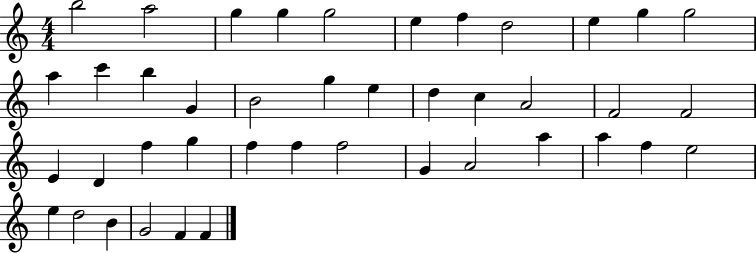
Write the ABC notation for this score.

X:1
T:
M:4/4
L:1/8
K:C
b4 a4 | g2 g2 g4 | e2 f2 d4 | e2 g2 g4 |
a2 c'2 b2 G2 | B4 g2 e2 | d2 c2 A4 | F4 F4 |
E2 D2 f2 g2 | f2 f2 f4 | G2 A4 a2 | a2 f2 e4 |
e2 d4 B2 | G4 F2 F2 |]